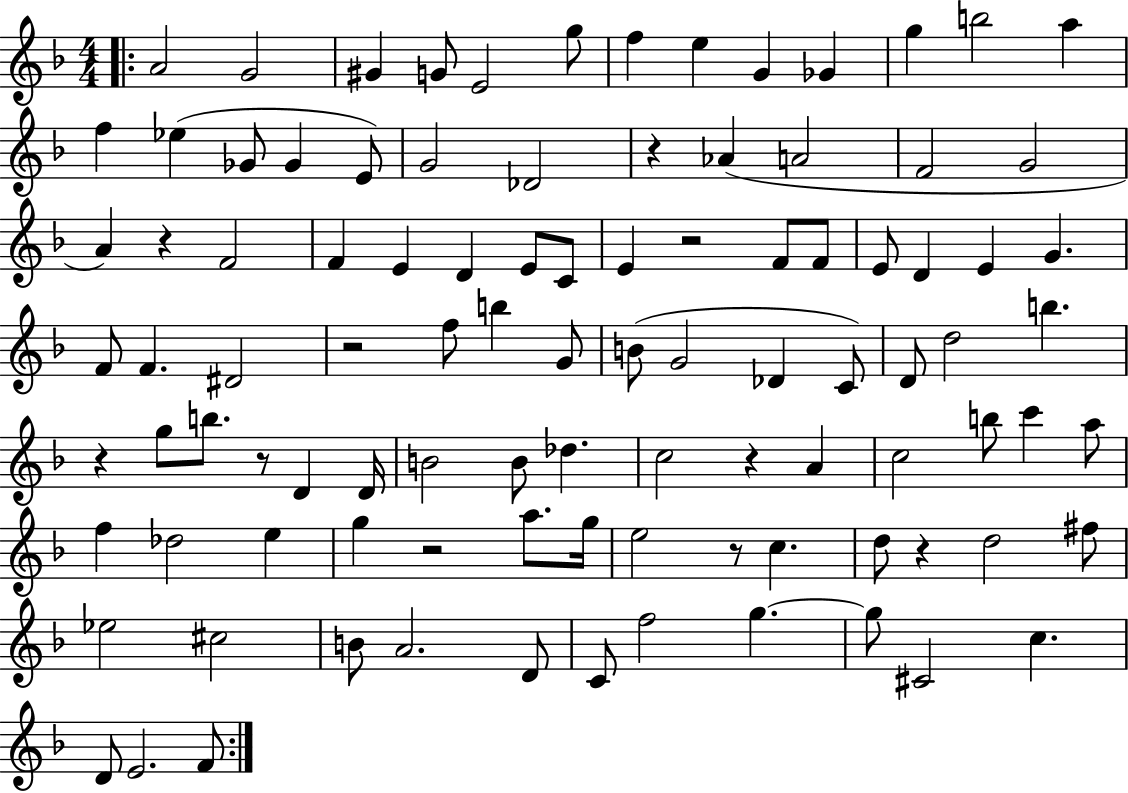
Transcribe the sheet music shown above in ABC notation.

X:1
T:
M:4/4
L:1/8
K:F
|: A4 G4 | ^G2 =G E4 =g | f2 e2 G2 _G2 | g2 =b4 a2 |
f2 (_e2 _G _G2 =E) | G4 _D4 | z2 (_A2 =A4 | F4 G4 |
A2) z2 F4 | F2 E2 D2 E C | E2 z4 F F | E D2 E2 G3 |
F F3 ^D4 | z4 f =b2 G | (=B G4 _D2 C) | D d4 =b3 |
z2 g =b3/2 z D2 D/2 | =B4 =B _d3 | c4 z2 A2 | c4 =b c'2 a |
f2 _d4 e2 | g2 z4 a3/2 g/2 | e4 z c3 | d z2 d4 ^f |
_e4 ^c4 | =B A6 D | C f4 g3- | g ^C4 =c3 |
D E6 F :|